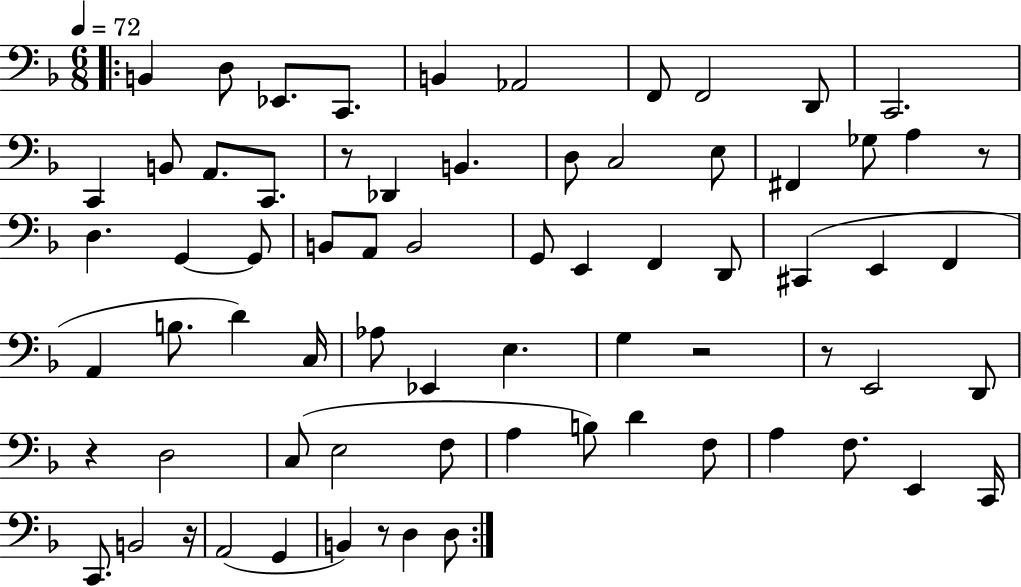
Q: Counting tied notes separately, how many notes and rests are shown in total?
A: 71